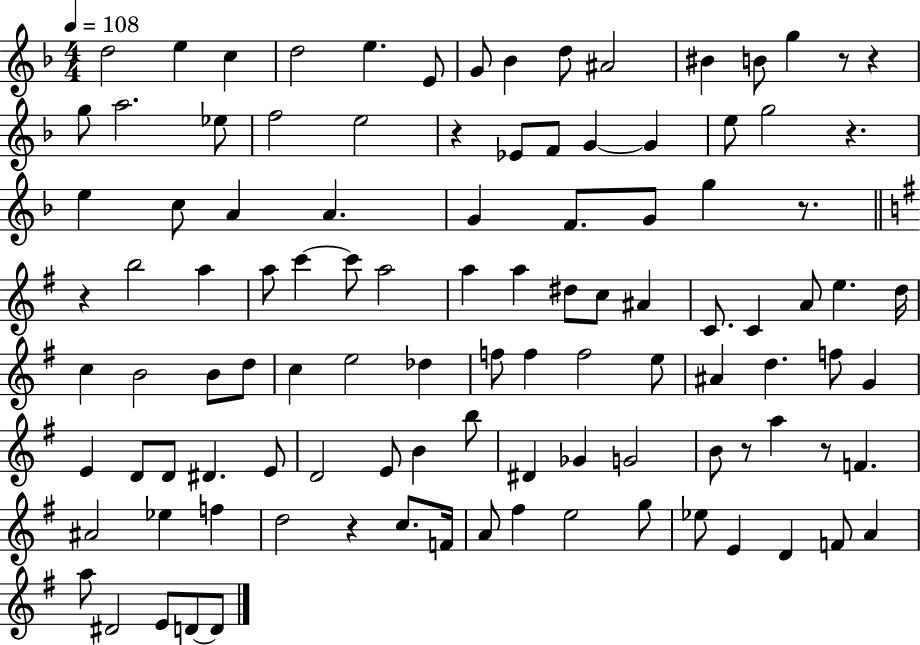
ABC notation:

X:1
T:
M:4/4
L:1/8
Q:1/4=108
K:F
d4 e2 c2 | d4 e3 E | G B2 d ^A4 | ^B2 =B g2 z z2 |
g a6 _e | f4 e4 | z2 _E F G2- G2 | e g4 z3 |
e2 c A2 A3 | G2 F3/2 G g2 z3/2 ||
K:Em
z2 b4 a2 | a c'2- c' a4 | a2 a2 ^d c ^A2 | C3/2 C2 A e3 d/2 |
c2 B4 B d | c2 e4 _d2 | =f =f2 =f4 e | ^A2 d3 =f G2 |
E2 D D ^D3 E | D4 E B2 b | ^D2 _G2 =G4 | B z a2 z =F3 |
^A4 _e2 =f2 | d4 z2 c3/2 =F/2 | A f2 e4 g | _e =E2 D2 =F A2 |
a ^D4 E =D- =D |]